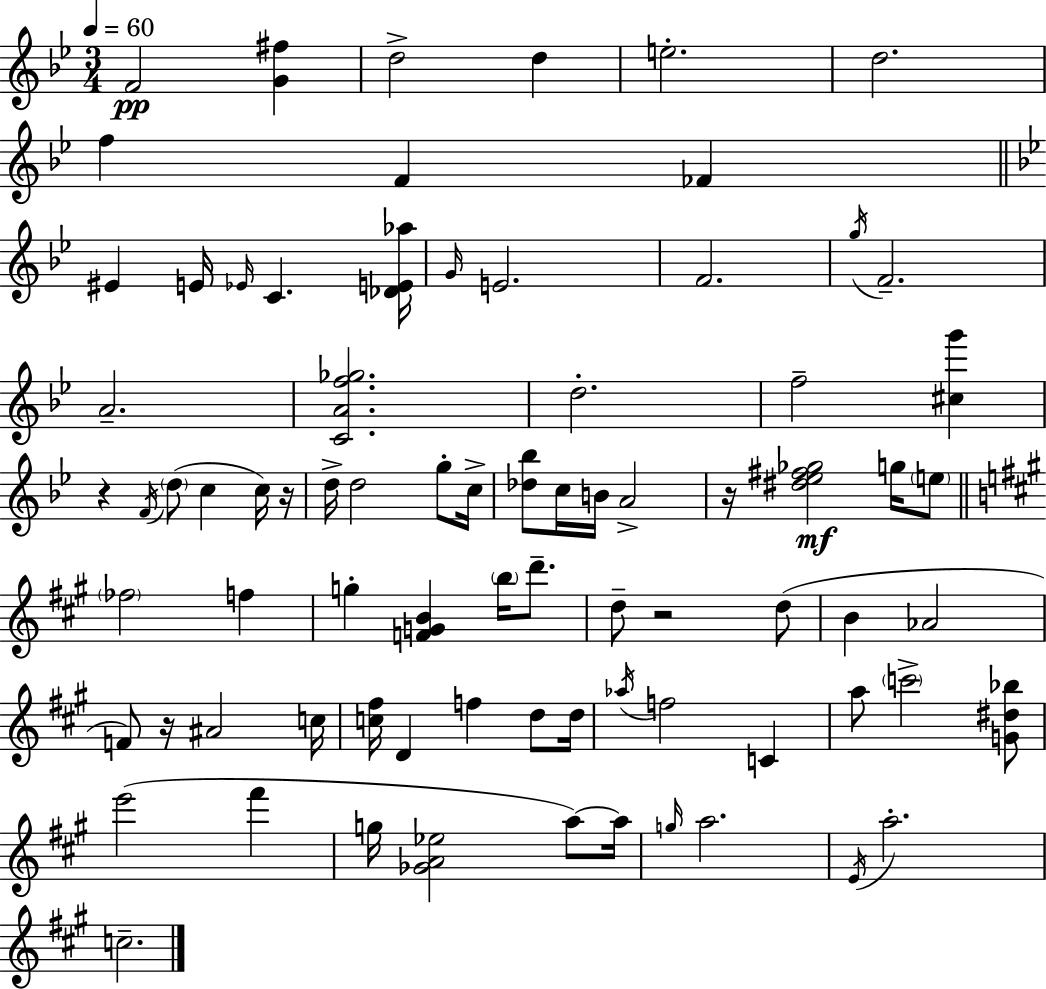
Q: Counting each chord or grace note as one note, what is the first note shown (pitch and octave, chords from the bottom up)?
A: F4